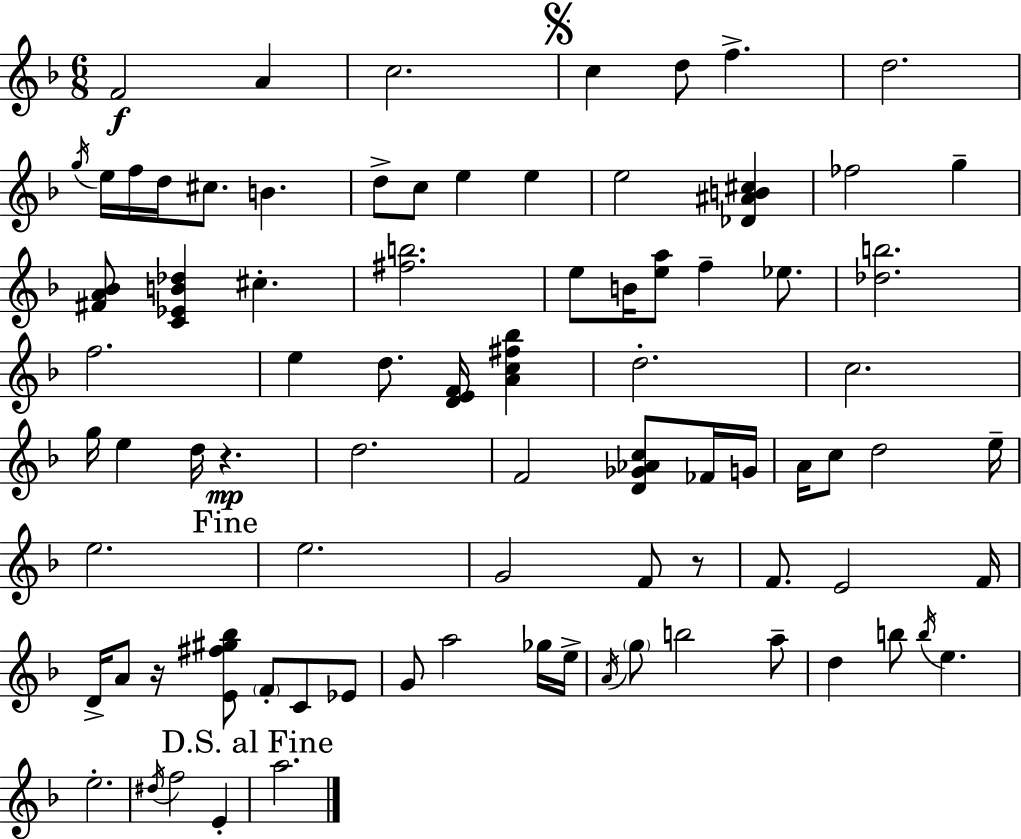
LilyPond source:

{
  \clef treble
  \numericTimeSignature
  \time 6/8
  \key f \major
  f'2\f a'4 | c''2. | \mark \markup { \musicglyph "scripts.segno" } c''4 d''8 f''4.-> | d''2. | \break \acciaccatura { g''16 } e''16 f''16 d''16 cis''8. b'4. | d''8-> c''8 e''4 e''4 | e''2 <des' ais' b' cis''>4 | fes''2 g''4-- | \break <fis' a' bes'>8 <c' ees' b' des''>4 cis''4.-. | <fis'' b''>2. | e''8 b'16 <e'' a''>8 f''4-- ees''8. | <des'' b''>2. | \break f''2. | e''4 d''8. <d' e' f'>16 <a' c'' fis'' bes''>4 | d''2.-. | c''2. | \break g''16 e''4 d''16 r4.\mp | d''2. | f'2 <d' ges' aes' c''>8 fes'16 g'16 | a'16 c''8 d''2 e''16-- | \break e''2. | \once \override Score.RehearsalMark.break-visibility = #begin-of-line-invisible \once \override Score.RehearsalMark.self-alignment-X = #RIGHT \mark "Fine" e''2. | g'2 f'8 r8 | f'8. e'2 f'16 | \break d'16-> a'8 r16 <e' fis'' gis'' bes''>8 \parenthesize f'8-. c'8 ees'8 | g'8 a''2 ges''16 e''16-> | \acciaccatura { a'16 } \parenthesize g''8 b''2 a''8-- | d''4 b''8 \acciaccatura { b''16 } e''4. | \break e''2.-. | \acciaccatura { dis''16 } f''2 e'4-. | a''2. | \once \override Score.RehearsalMark.break-visibility = #begin-of-line-invisible \once \override Score.RehearsalMark.self-alignment-X = #RIGHT \mark "D.S. al Fine" \bar "|."
}